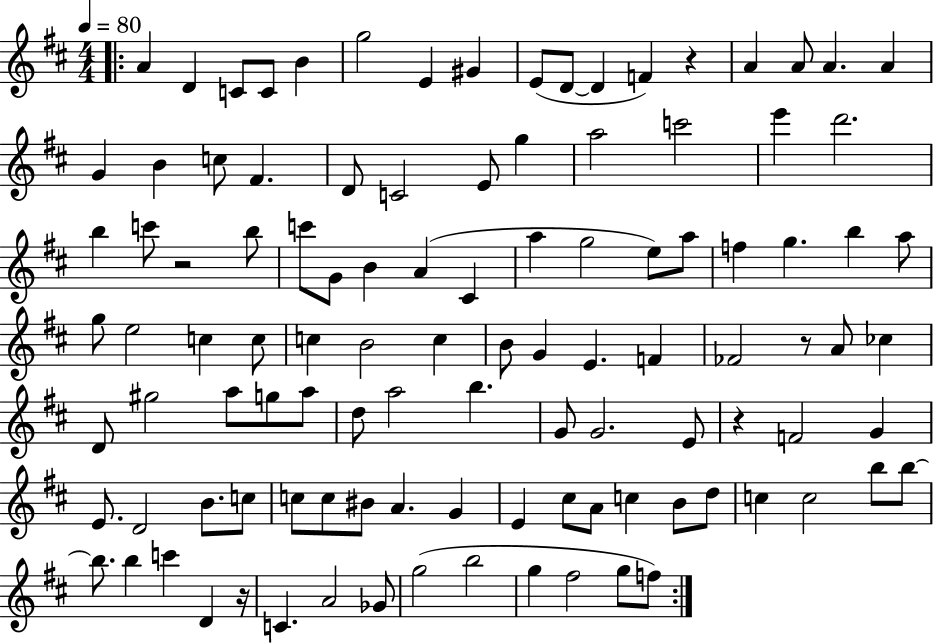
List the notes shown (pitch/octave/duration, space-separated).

A4/q D4/q C4/e C4/e B4/q G5/h E4/q G#4/q E4/e D4/e D4/q F4/q R/q A4/q A4/e A4/q. A4/q G4/q B4/q C5/e F#4/q. D4/e C4/h E4/e G5/q A5/h C6/h E6/q D6/h. B5/q C6/e R/h B5/e C6/e G4/e B4/q A4/q C#4/q A5/q G5/h E5/e A5/e F5/q G5/q. B5/q A5/e G5/e E5/h C5/q C5/e C5/q B4/h C5/q B4/e G4/q E4/q. F4/q Fb4/h R/e A4/e Cb5/q D4/e G#5/h A5/e G5/e A5/e D5/e A5/h B5/q. G4/e G4/h. E4/e R/q F4/h G4/q E4/e. D4/h B4/e. C5/e C5/e C5/e B#4/e A4/q. G4/q E4/q C#5/e A4/e C5/q B4/e D5/e C5/q C5/h B5/e B5/e B5/e. B5/q C6/q D4/q R/s C4/q. A4/h Gb4/e G5/h B5/h G5/q F#5/h G5/e F5/e